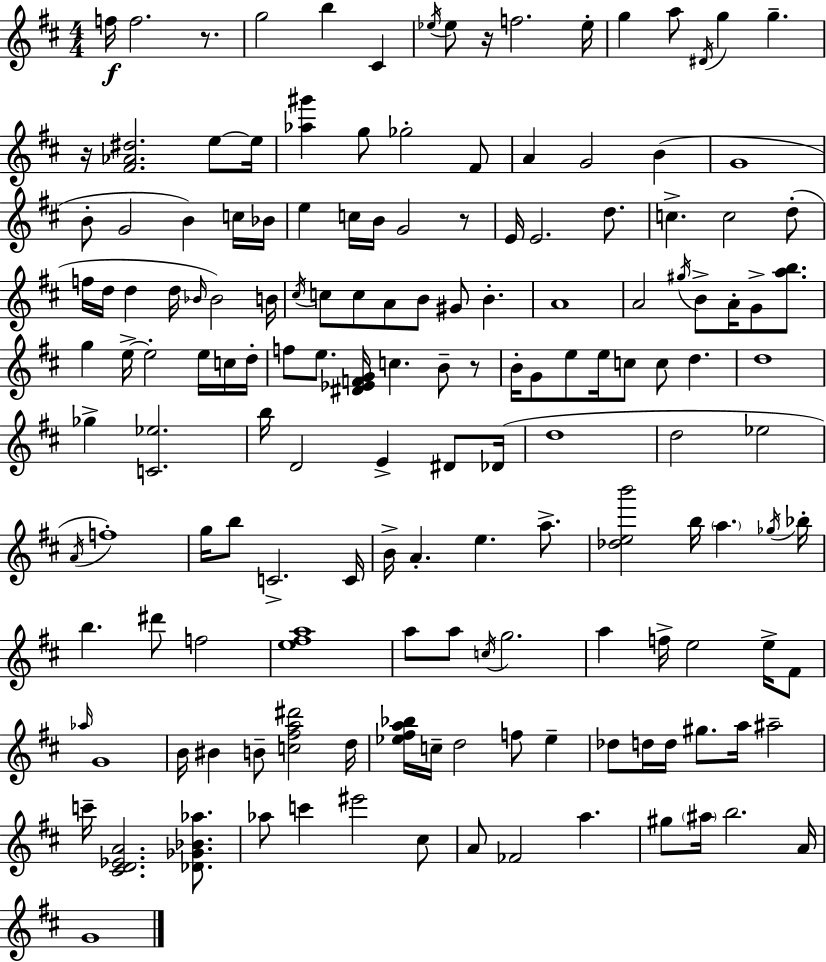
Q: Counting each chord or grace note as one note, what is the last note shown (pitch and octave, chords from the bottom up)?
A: G4